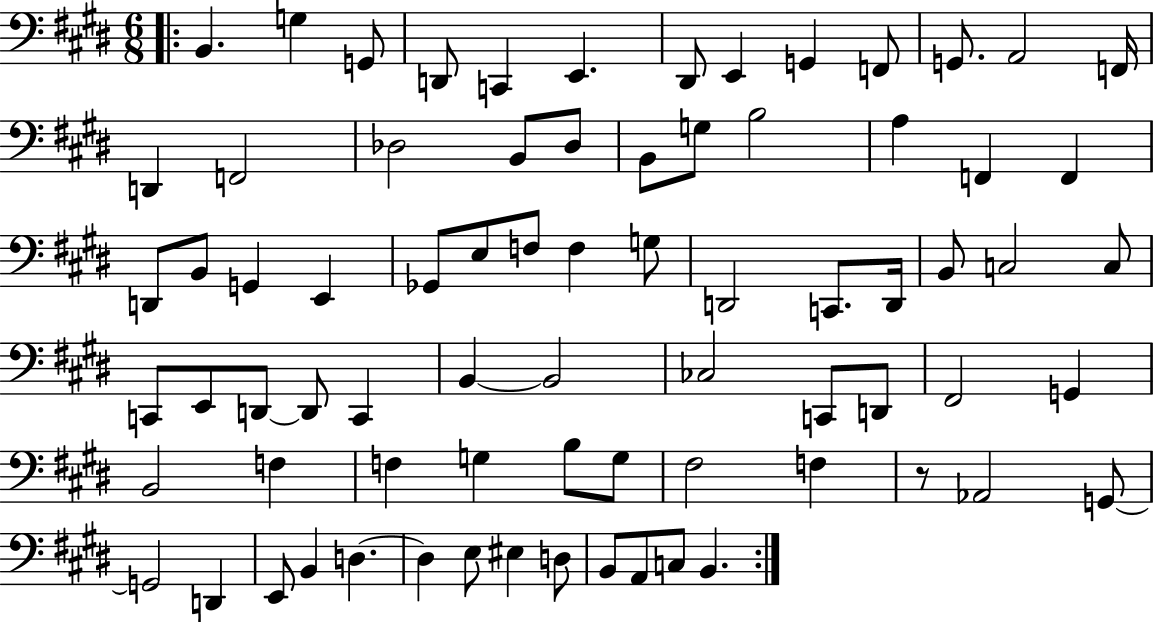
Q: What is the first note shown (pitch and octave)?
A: B2